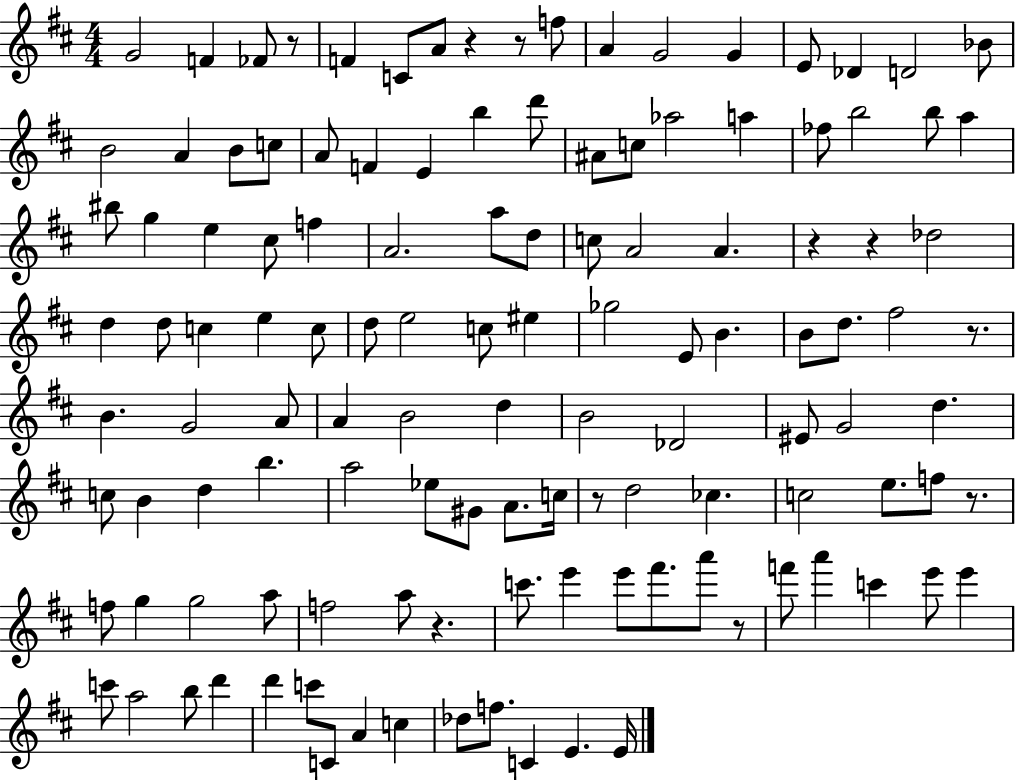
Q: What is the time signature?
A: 4/4